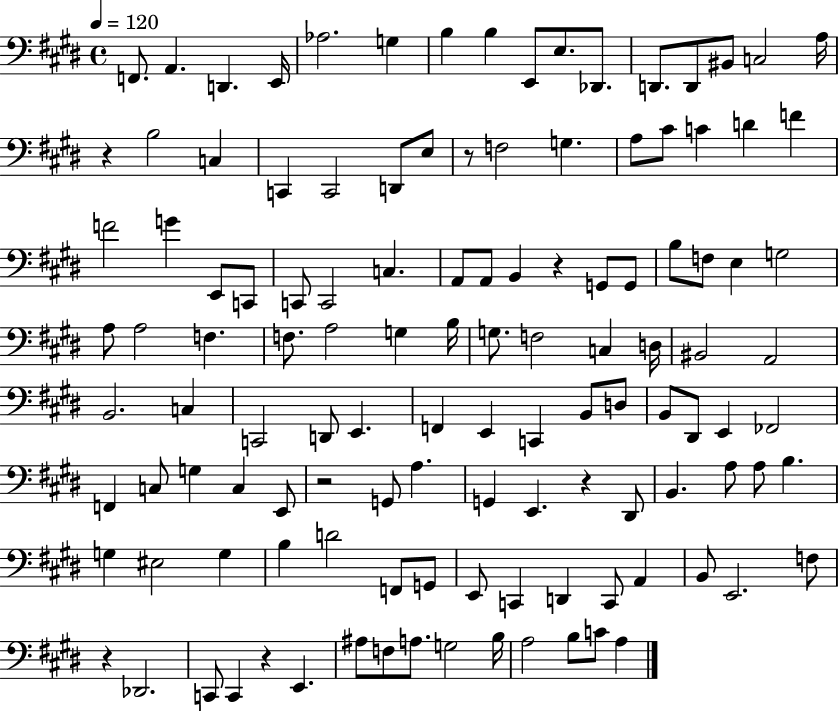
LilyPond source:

{
  \clef bass
  \time 4/4
  \defaultTimeSignature
  \key e \major
  \tempo 4 = 120
  f,8. a,4. d,4. e,16 | aes2. g4 | b4 b4 e,8 e8. des,8. | d,8. d,8 bis,8 c2 a16 | \break r4 b2 c4 | c,4 c,2 d,8 e8 | r8 f2 g4. | a8 cis'8 c'4 d'4 f'4 | \break f'2 g'4 e,8 c,8 | c,8 c,2 c4. | a,8 a,8 b,4 r4 g,8 g,8 | b8 f8 e4 g2 | \break a8 a2 f4. | f8. a2 g4 b16 | g8. f2 c4 d16 | bis,2 a,2 | \break b,2. c4 | c,2 d,8 e,4. | f,4 e,4 c,4 b,8 d8 | b,8 dis,8 e,4 fes,2 | \break f,4 c8 g4 c4 e,8 | r2 g,8 a4. | g,4 e,4. r4 dis,8 | b,4. a8 a8 b4. | \break g4 eis2 g4 | b4 d'2 f,8 g,8 | e,8 c,4 d,4 c,8 a,4 | b,8 e,2. f8 | \break r4 des,2. | c,8 c,4 r4 e,4. | ais8 f8 a8. g2 b16 | a2 b8 c'8 a4 | \break \bar "|."
}